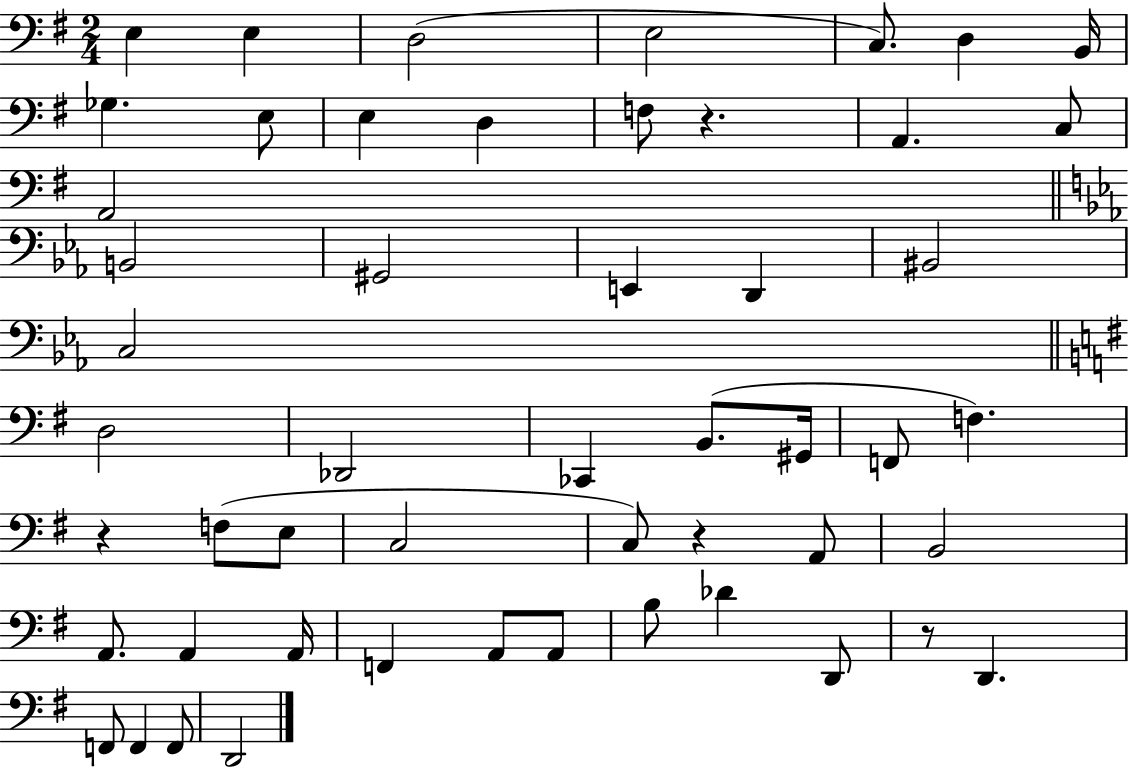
E3/q E3/q D3/h E3/h C3/e. D3/q B2/s Gb3/q. E3/e E3/q D3/q F3/e R/q. A2/q. C3/e A2/h B2/h G#2/h E2/q D2/q B#2/h C3/h D3/h Db2/h Cb2/q B2/e. G#2/s F2/e F3/q. R/q F3/e E3/e C3/h C3/e R/q A2/e B2/h A2/e. A2/q A2/s F2/q A2/e A2/e B3/e Db4/q D2/e R/e D2/q. F2/e F2/q F2/e D2/h